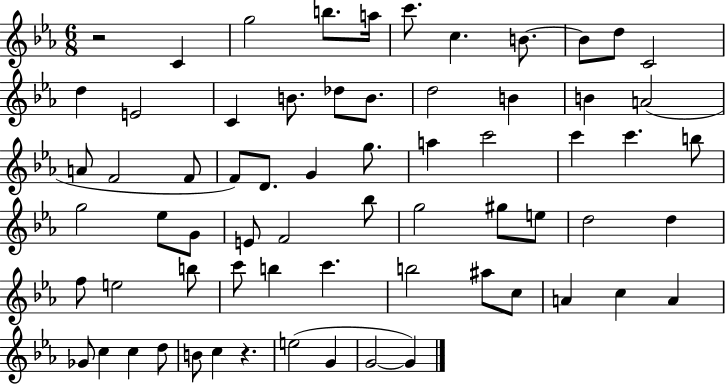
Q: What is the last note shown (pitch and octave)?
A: G4